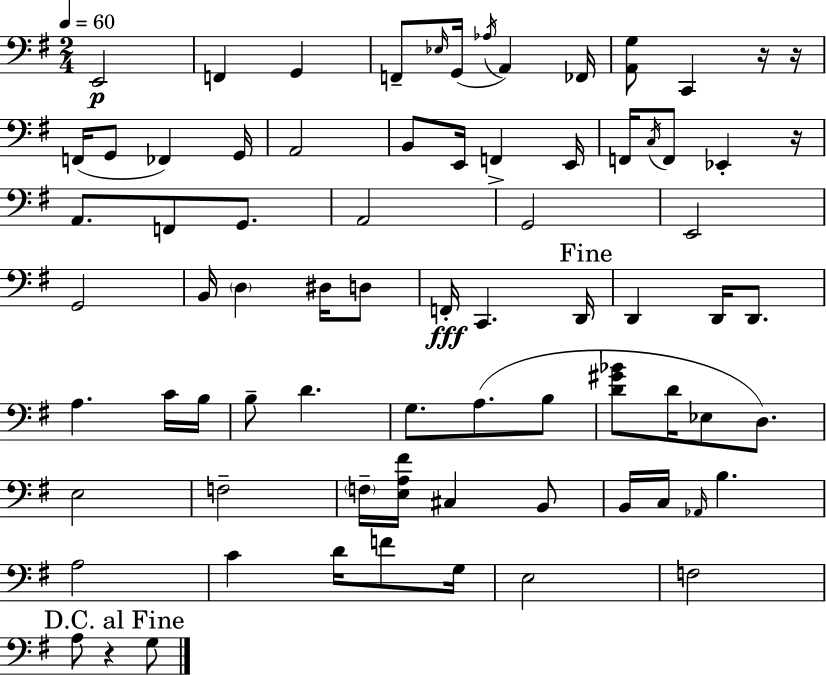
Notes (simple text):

E2/h F2/q G2/q F2/e {Eb3/s} G2/s {Ab3/s} A2/q Fb2/s [A2,G3]/e C2/q R/s R/s F2/s G2/e Fb2/q G2/s A2/h B2/e E2/s F2/q E2/s F2/s {C3/s} F2/e Eb2/q R/s A2/e. F2/e G2/e. A2/h G2/h E2/h G2/h B2/s D3/q D#3/s D3/e F2/s C2/q. D2/s D2/q D2/s D2/e. A3/q. C4/s B3/s B3/e D4/q. G3/e. A3/e. B3/e [D4,G#4,Bb4]/e D4/s Eb3/e D3/e. E3/h F3/h F3/s [E3,A3,F#4]/s C#3/q B2/e B2/s C3/s {Ab2/s} B3/q. A3/h C4/q D4/s F4/e G3/s E3/h F3/h A3/e R/q G3/e